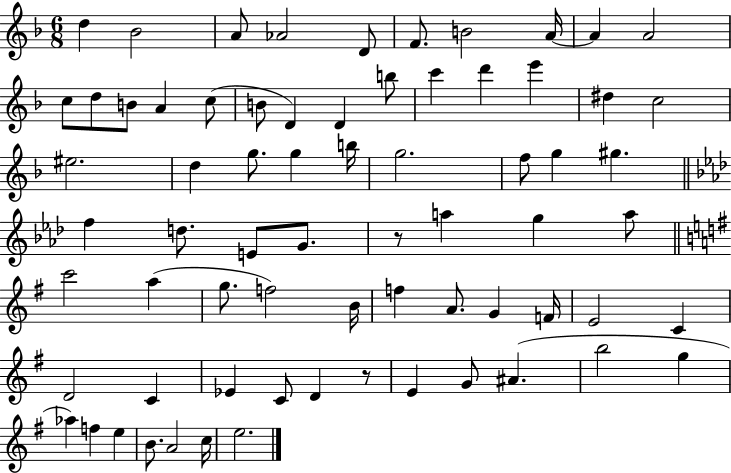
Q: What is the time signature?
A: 6/8